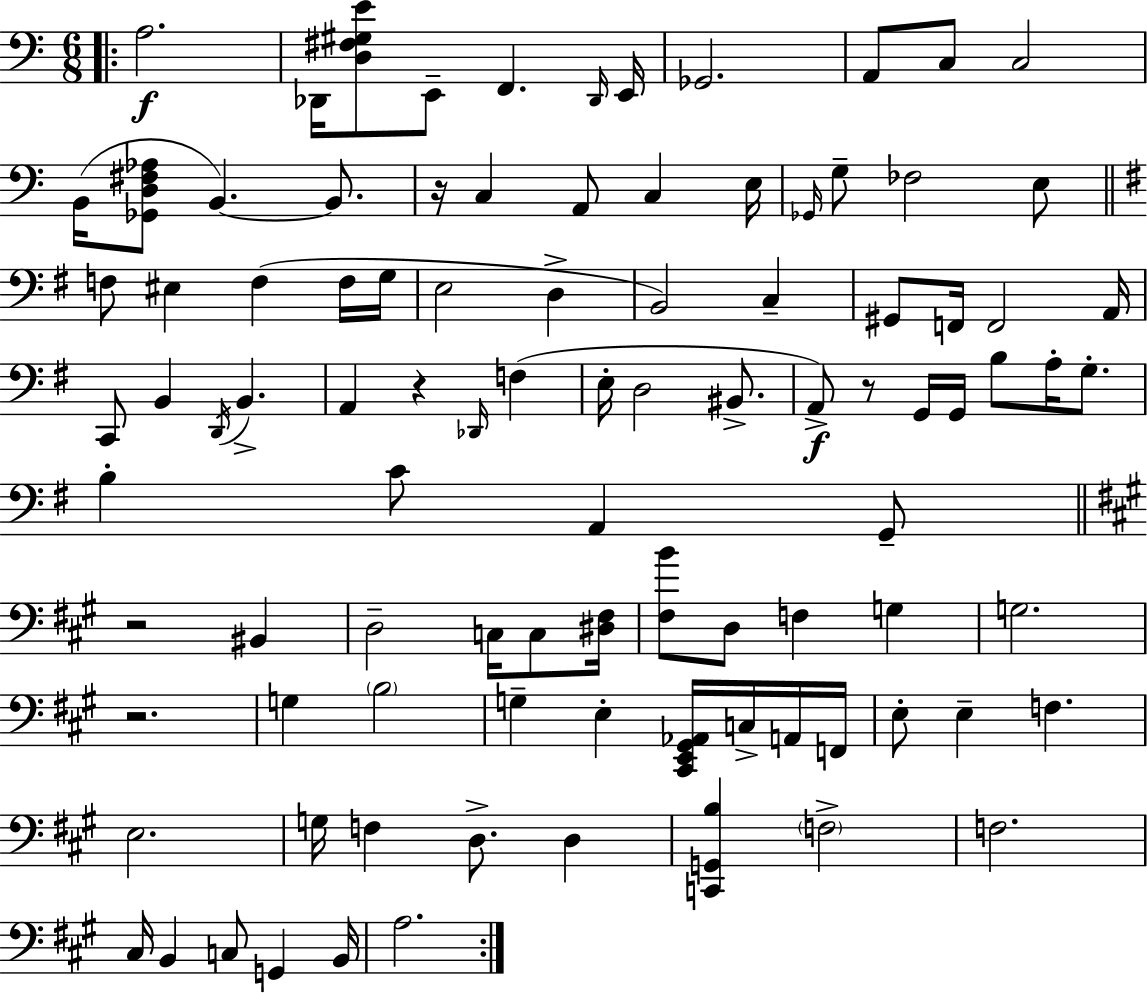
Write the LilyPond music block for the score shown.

{
  \clef bass
  \numericTimeSignature
  \time 6/8
  \key a \minor
  \repeat volta 2 { \bar ".|:" a2.\f | des,16 <d fis gis e'>8 e,8-- f,4. \grace { des,16 } e,16 | ges,2. | a,8 c8 c2 | \break b,16( <ges, d fis aes>8 b,4.~) b,8. | r16 c4 a,8 c4 e16 | \grace { ges,16 } g8-- fes2 e8 | \bar "||" \break \key e \minor f8 eis4 f4( f16 g16 | e2 d4-> | b,2) c4-- | gis,8 f,16 f,2 a,16 | \break c,8 b,4 \acciaccatura { d,16 } b,4.-> | a,4 r4 \grace { des,16 }( f4 | e16-. d2 bis,8.-> | a,8->\f) r8 g,16 g,16 b8 a16-. g8.-. | \break b4-. c'8 a,4 g,8-- | \bar "||" \break \key a \major r2 bis,4 | d2-- c16 c8 <dis fis>16 | <fis b'>8 d8 f4 g4 | g2. | \break r2. | g4 \parenthesize b2 | g4-- e4-. <cis, e, gis, aes,>16 c16-> a,16 f,16 | e8-. e4-- f4. | \break e2. | g16 f4 d8.-> d4 | <c, g, b>4 \parenthesize f2-> | f2. | \break cis16 b,4 c8 g,4 b,16 | a2. | }
}